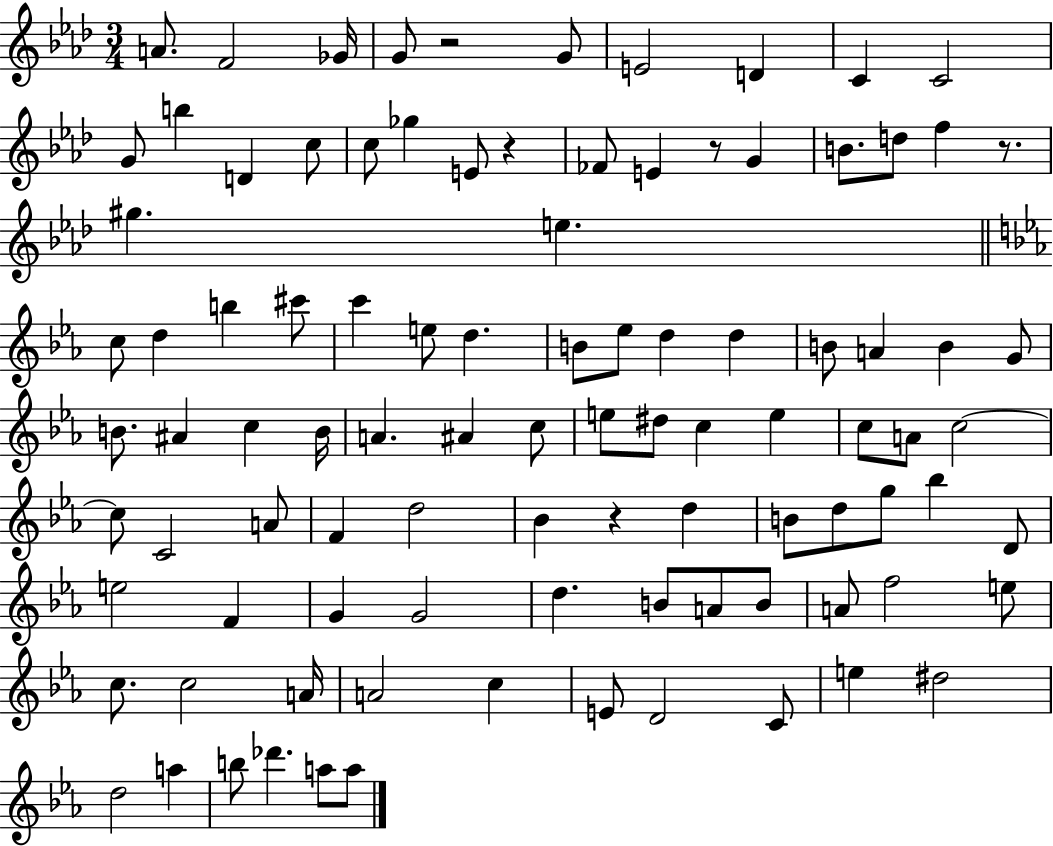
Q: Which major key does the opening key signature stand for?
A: Ab major